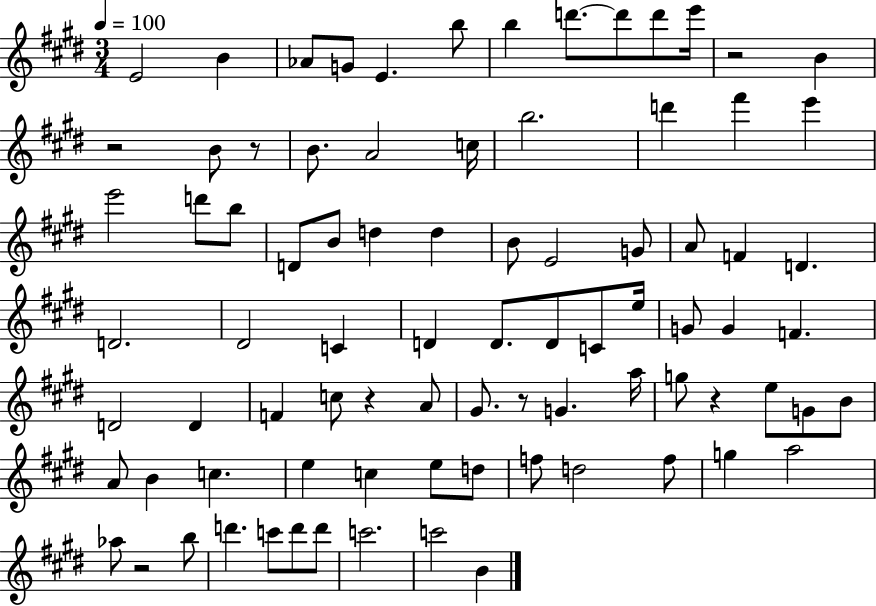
X:1
T:
M:3/4
L:1/8
Q:1/4=100
K:E
E4 B2 | _A =G E3 b | b2 =d'3/2- =d' =d' e'/2 | z4 B2 |
z4 B z | B3/2 A4 =c/2 | b6 | =d'2 f'2 e'2 |
e'4 =d' b | =D B =d2 =d2 | B E4 =G | A =F2 =D3 |
=D6 | D4 =C2 | =D2 =D3/2 =D =C e/2 | =G =G2 =F3 |
=D4 =D2 | =F2 =c z2 A | G3/2 z =G3 a/2 | =g z2 e =G B |
A B2 =c3 | e2 =c2 e =d | =f =d4 =f | =g2 a4 |
_a z4 b | =d'3 =c' =d' =d' | =c'6 | =c'4 B2 |]